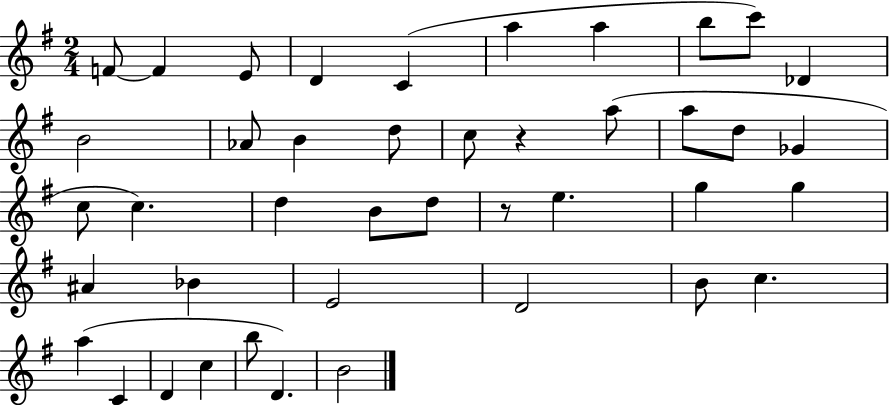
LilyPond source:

{
  \clef treble
  \numericTimeSignature
  \time 2/4
  \key g \major
  f'8~ f'4 e'8 | d'4 c'4( | a''4 a''4 | b''8 c'''8) des'4 | \break b'2 | aes'8 b'4 d''8 | c''8 r4 a''8( | a''8 d''8 ges'4 | \break c''8 c''4.) | d''4 b'8 d''8 | r8 e''4. | g''4 g''4 | \break ais'4 bes'4 | e'2 | d'2 | b'8 c''4. | \break a''4( c'4 | d'4 c''4 | b''8 d'4.) | b'2 | \break \bar "|."
}